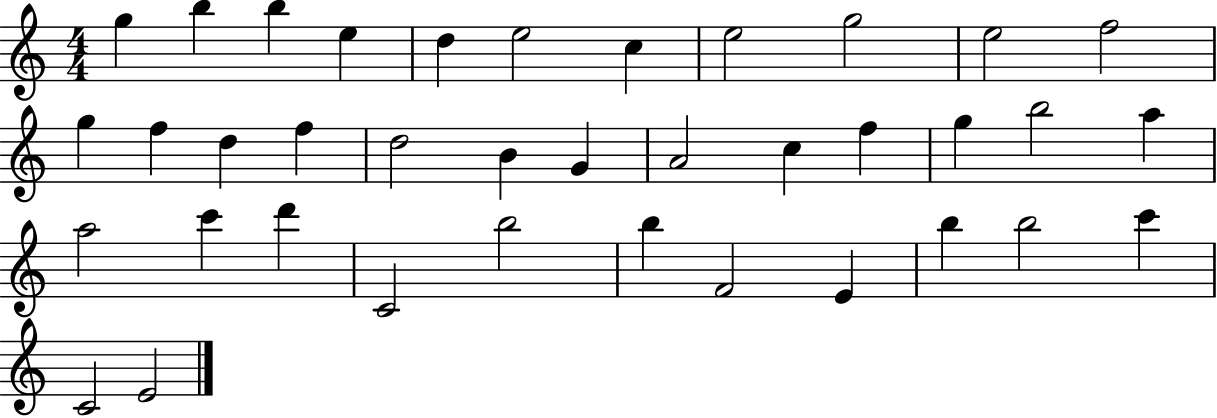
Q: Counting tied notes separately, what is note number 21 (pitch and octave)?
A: F5